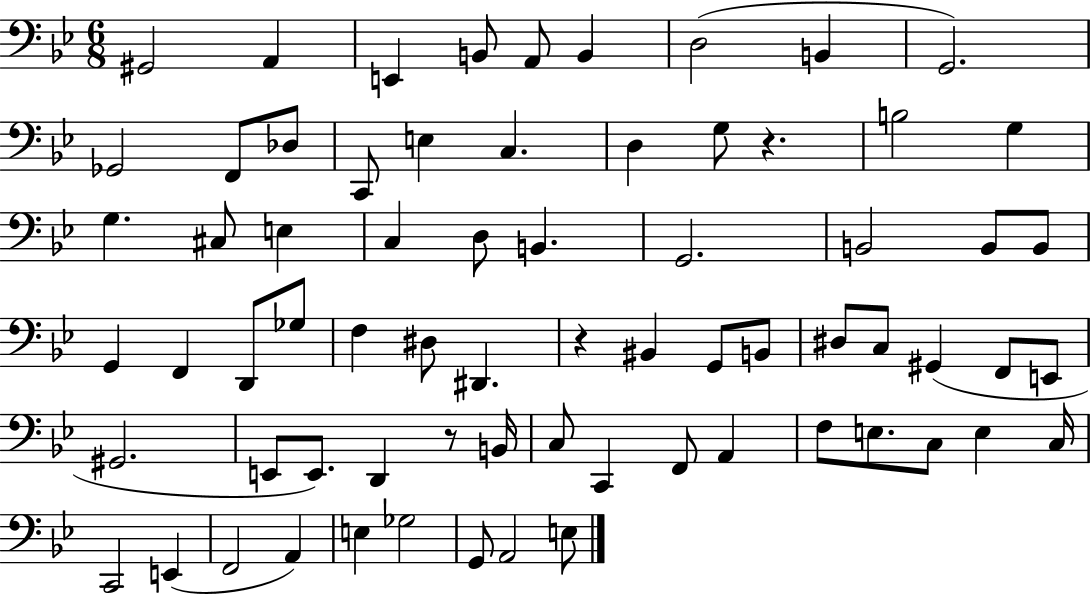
{
  \clef bass
  \numericTimeSignature
  \time 6/8
  \key bes \major
  gis,2 a,4 | e,4 b,8 a,8 b,4 | d2( b,4 | g,2.) | \break ges,2 f,8 des8 | c,8 e4 c4. | d4 g8 r4. | b2 g4 | \break g4. cis8 e4 | c4 d8 b,4. | g,2. | b,2 b,8 b,8 | \break g,4 f,4 d,8 ges8 | f4 dis8 dis,4. | r4 bis,4 g,8 b,8 | dis8 c8 gis,4( f,8 e,8 | \break gis,2. | e,8 e,8.) d,4 r8 b,16 | c8 c,4 f,8 a,4 | f8 e8. c8 e4 c16 | \break c,2 e,4( | f,2 a,4) | e4 ges2 | g,8 a,2 e8 | \break \bar "|."
}